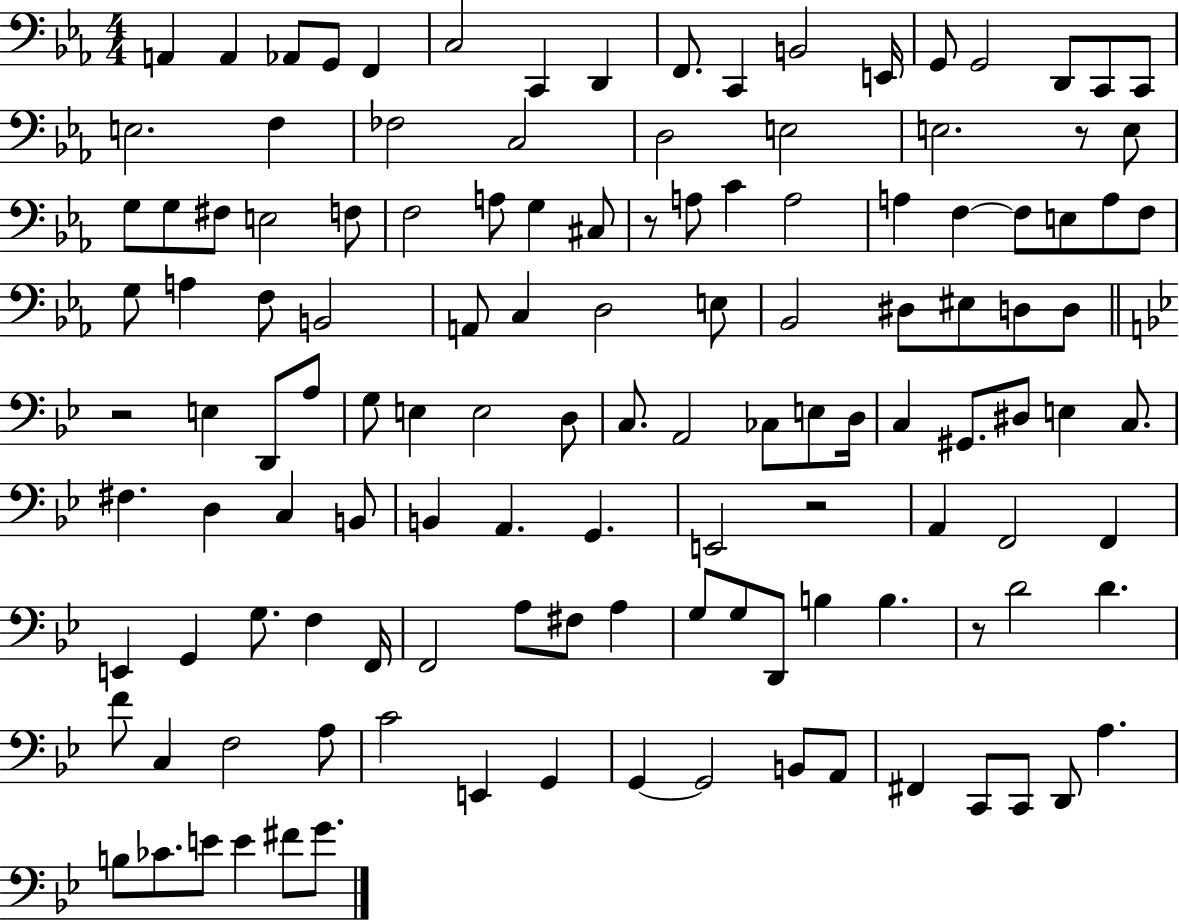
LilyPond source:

{
  \clef bass
  \numericTimeSignature
  \time 4/4
  \key ees \major
  a,4 a,4 aes,8 g,8 f,4 | c2 c,4 d,4 | f,8. c,4 b,2 e,16 | g,8 g,2 d,8 c,8 c,8 | \break e2. f4 | fes2 c2 | d2 e2 | e2. r8 e8 | \break g8 g8 fis8 e2 f8 | f2 a8 g4 cis8 | r8 a8 c'4 a2 | a4 f4~ f8 e8 a8 f8 | \break g8 a4 f8 b,2 | a,8 c4 d2 e8 | bes,2 dis8 eis8 d8 d8 | \bar "||" \break \key g \minor r2 e4 d,8 a8 | g8 e4 e2 d8 | c8. a,2 ces8 e8 d16 | c4 gis,8. dis8 e4 c8. | \break fis4. d4 c4 b,8 | b,4 a,4. g,4. | e,2 r2 | a,4 f,2 f,4 | \break e,4 g,4 g8. f4 f,16 | f,2 a8 fis8 a4 | g8 g8 d,8 b4 b4. | r8 d'2 d'4. | \break f'8 c4 f2 a8 | c'2 e,4 g,4 | g,4~ g,2 b,8 a,8 | fis,4 c,8 c,8 d,8 a4. | \break b8 ces'8. e'8 e'4 fis'8 g'8. | \bar "|."
}